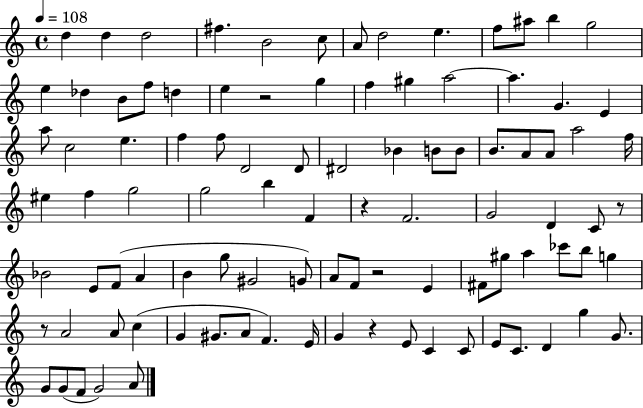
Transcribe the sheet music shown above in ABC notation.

X:1
T:
M:C
L:1/8
Q:1/4=108
K:C
d2 d2 d4 | ^f3 B4 c | A d4 e3 | f ^a b2 g4 |
e2 _d2 B f =d2 | e2 z4 g2 | f2 ^g2 a4- | a3 G3 E2 |
a c4 e3 | f2 f D4 D | ^D4 _B2 =B =B | B3/2 A A a4 f/2 |
^e2 f2 g4 | g4 b2 F2 | z2 F6 | G4 D2 C z |
_B4 E (F A2 | B2 g ^G4 =G) | A F z4 E2 | ^F ^g a2 _c' b =g2 |
z A4 A (c2 | G2 ^G3/2 A F3) E/2 | G2 z2 E C2 C | E C3/2 D2 g2 G3/2 |
G (G F G4) A |]